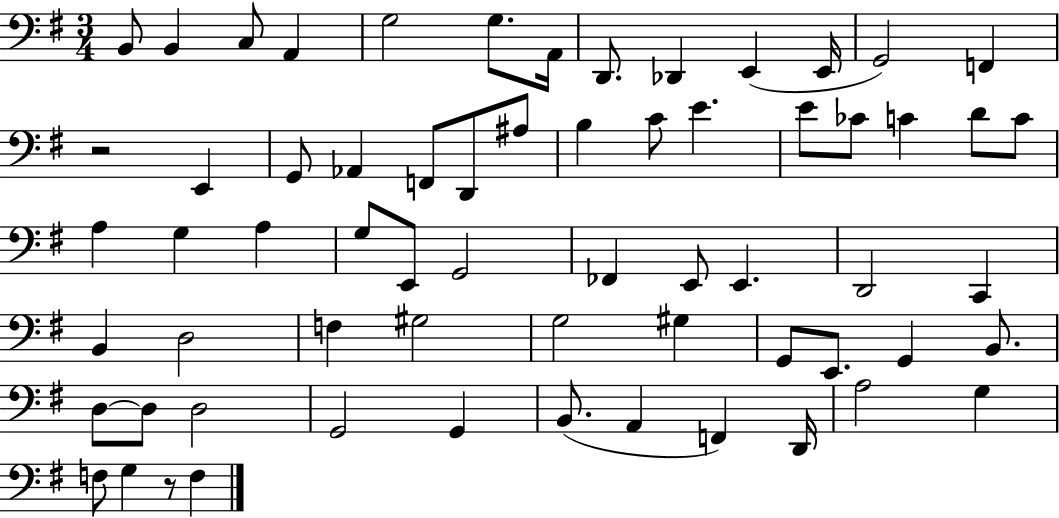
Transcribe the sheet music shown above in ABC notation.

X:1
T:
M:3/4
L:1/8
K:G clef=bass
B,, B,,2 C, A,,2 | G,4 G,3/2 A,,/2 | D,,3/2 _D,,2 (E,,2 E,,/2 | G,,4) =F,,2 |
z4 E,,2 | G,, _A,,2 =F,, D,, ^A, | B,2 C E3 | E _C =C2 D =C |
A,2 G,2 A,2 | G, E,, G,,4 | _F,,2 E,, E,,3 | D,,4 C,,2 |
B,,2 D,4 | =F,2 ^G,4 | G,4 ^G,2 | G,, E,,3/2 G,,2 B,,3/2 |
D,- D, D,4 | G,,4 G,,2 | (B,,3/2 A,,2 =F,,2) D,,/2 | A,4 G,2 |
=F, G,2 z =F,2 |]